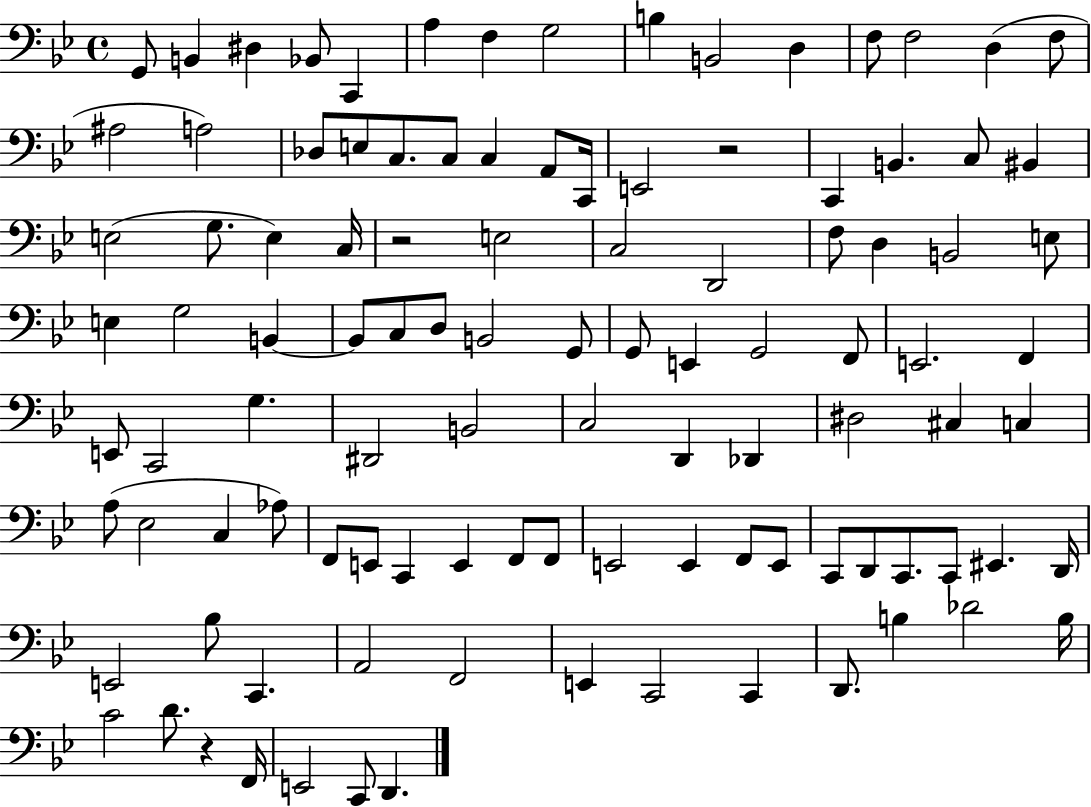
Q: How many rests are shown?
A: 3